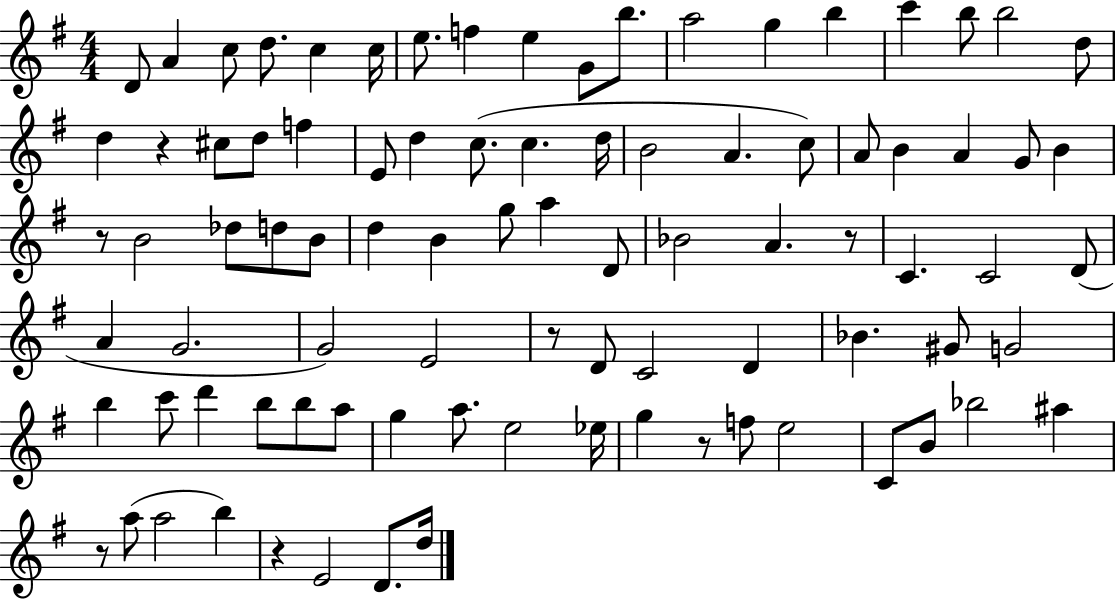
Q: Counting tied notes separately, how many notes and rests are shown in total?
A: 89